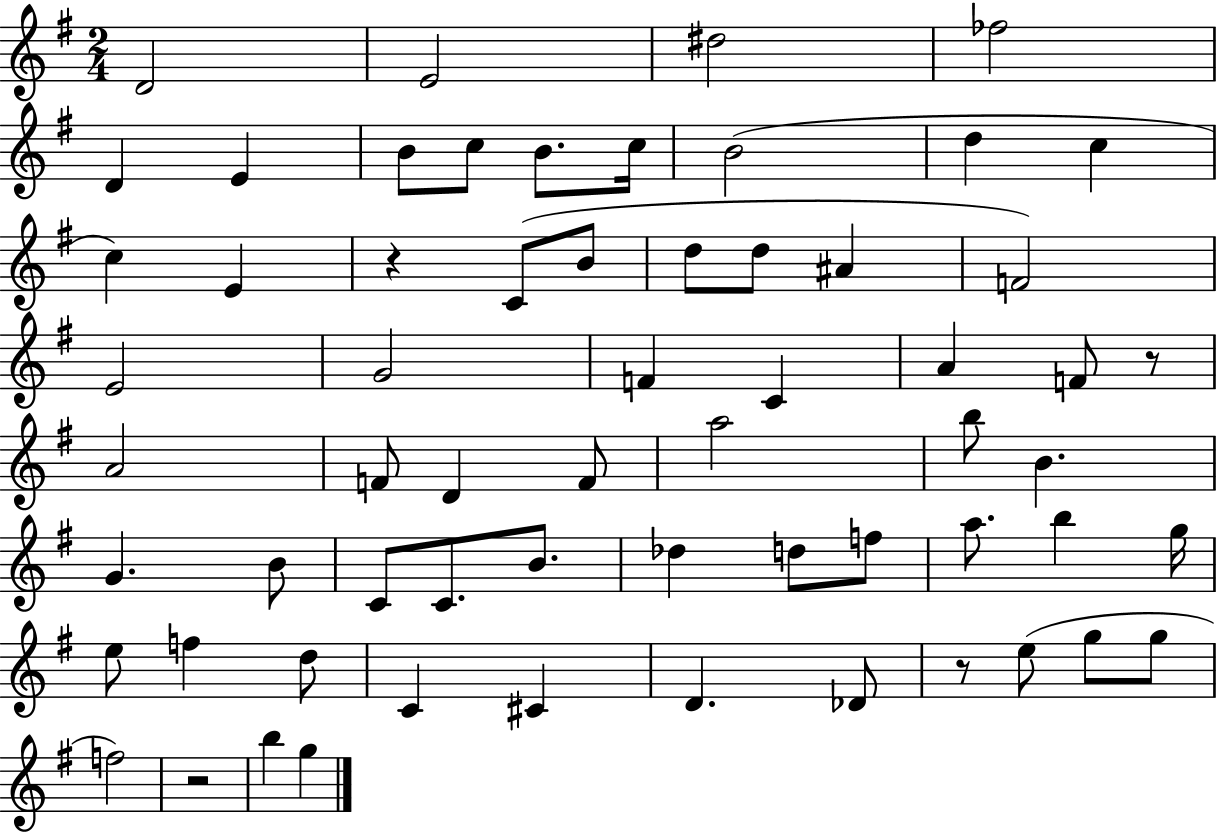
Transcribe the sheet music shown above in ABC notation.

X:1
T:
M:2/4
L:1/8
K:G
D4 | E4 | ^d4 | _f4 |
D2 E2 | B c B3/2 c/2 | (B4 | d2 c2 |
c2) E2 | z2 (C B | d d ^A2 | =F4) |
E4 | G4 | =F2 C2 | A2 =F z |
A4 | =F D2 =F | a4 | b B3 |
G3 B | C C3/2 B3/2 | _d2 =d =f | a3/2 b2 g/2 |
e =f2 d | C2 ^C2 | D3 _D | z (e g g |
=f4) | z4 | b2 g2 |]